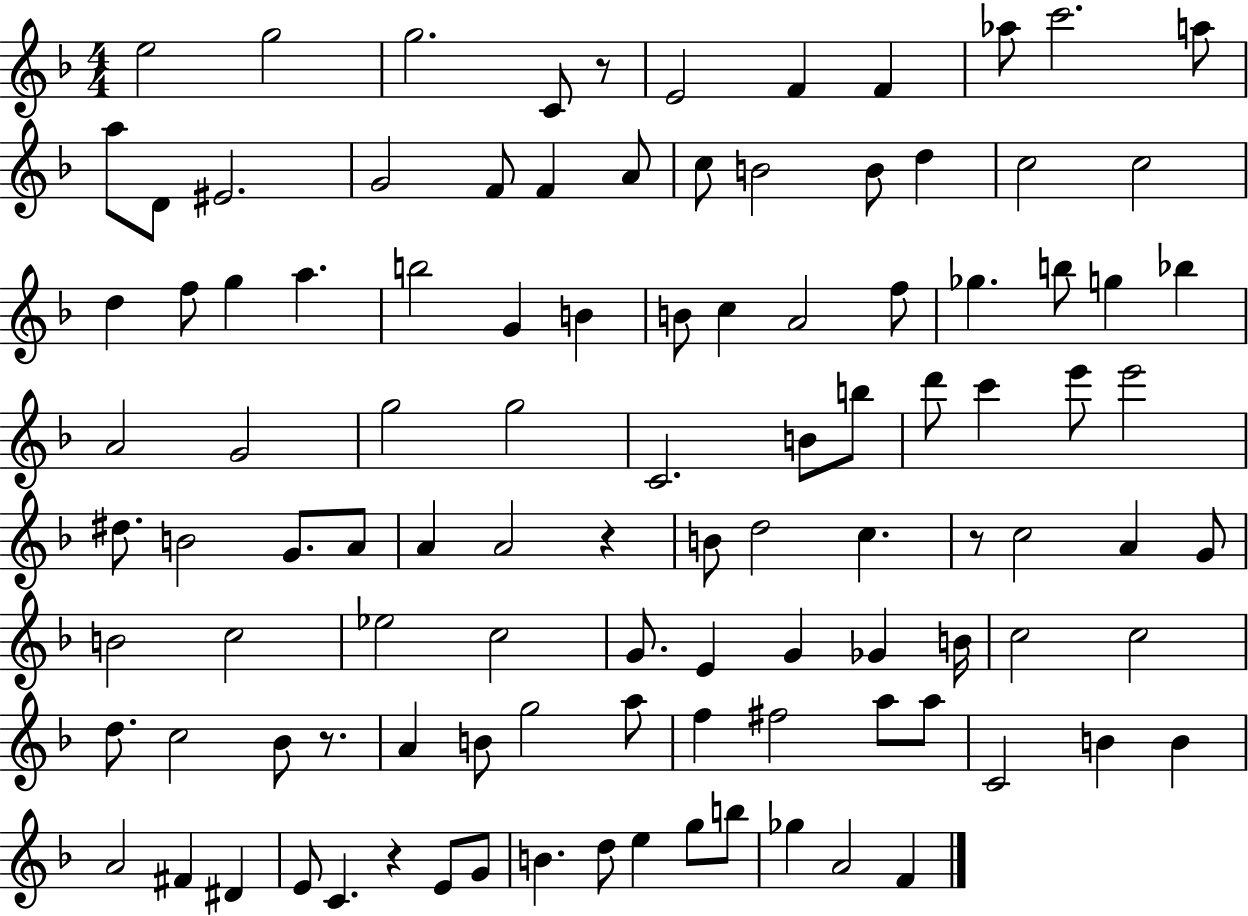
E5/h G5/h G5/h. C4/e R/e E4/h F4/q F4/q Ab5/e C6/h. A5/e A5/e D4/e E#4/h. G4/h F4/e F4/q A4/e C5/e B4/h B4/e D5/q C5/h C5/h D5/q F5/e G5/q A5/q. B5/h G4/q B4/q B4/e C5/q A4/h F5/e Gb5/q. B5/e G5/q Bb5/q A4/h G4/h G5/h G5/h C4/h. B4/e B5/e D6/e C6/q E6/e E6/h D#5/e. B4/h G4/e. A4/e A4/q A4/h R/q B4/e D5/h C5/q. R/e C5/h A4/q G4/e B4/h C5/h Eb5/h C5/h G4/e. E4/q G4/q Gb4/q B4/s C5/h C5/h D5/e. C5/h Bb4/e R/e. A4/q B4/e G5/h A5/e F5/q F#5/h A5/e A5/e C4/h B4/q B4/q A4/h F#4/q D#4/q E4/e C4/q. R/q E4/e G4/e B4/q. D5/e E5/q G5/e B5/e Gb5/q A4/h F4/q